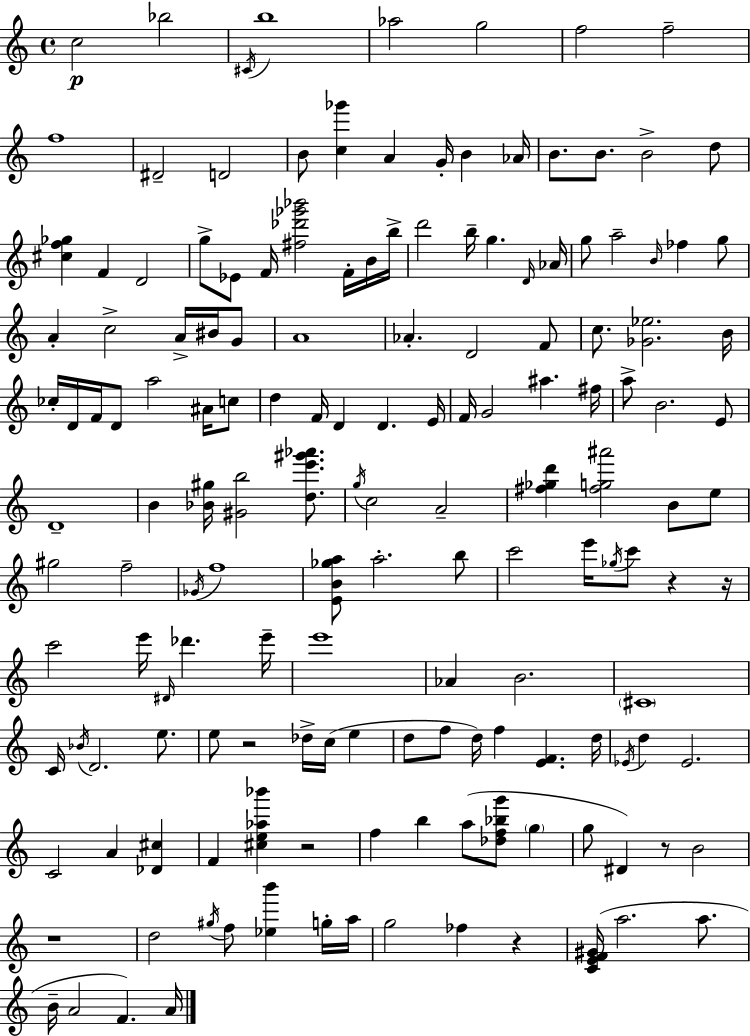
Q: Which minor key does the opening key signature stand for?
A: A minor